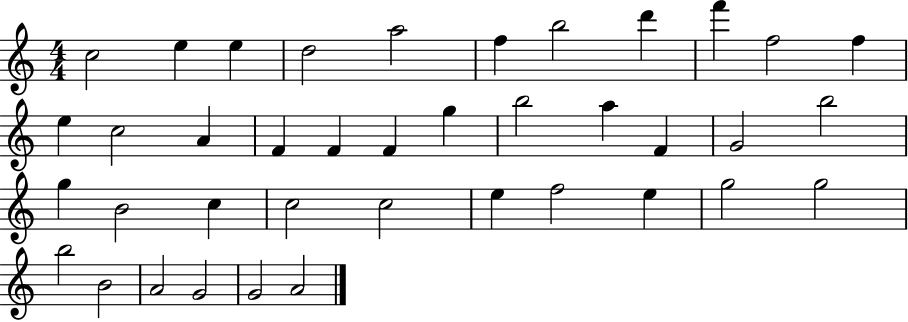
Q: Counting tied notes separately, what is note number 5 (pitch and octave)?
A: A5